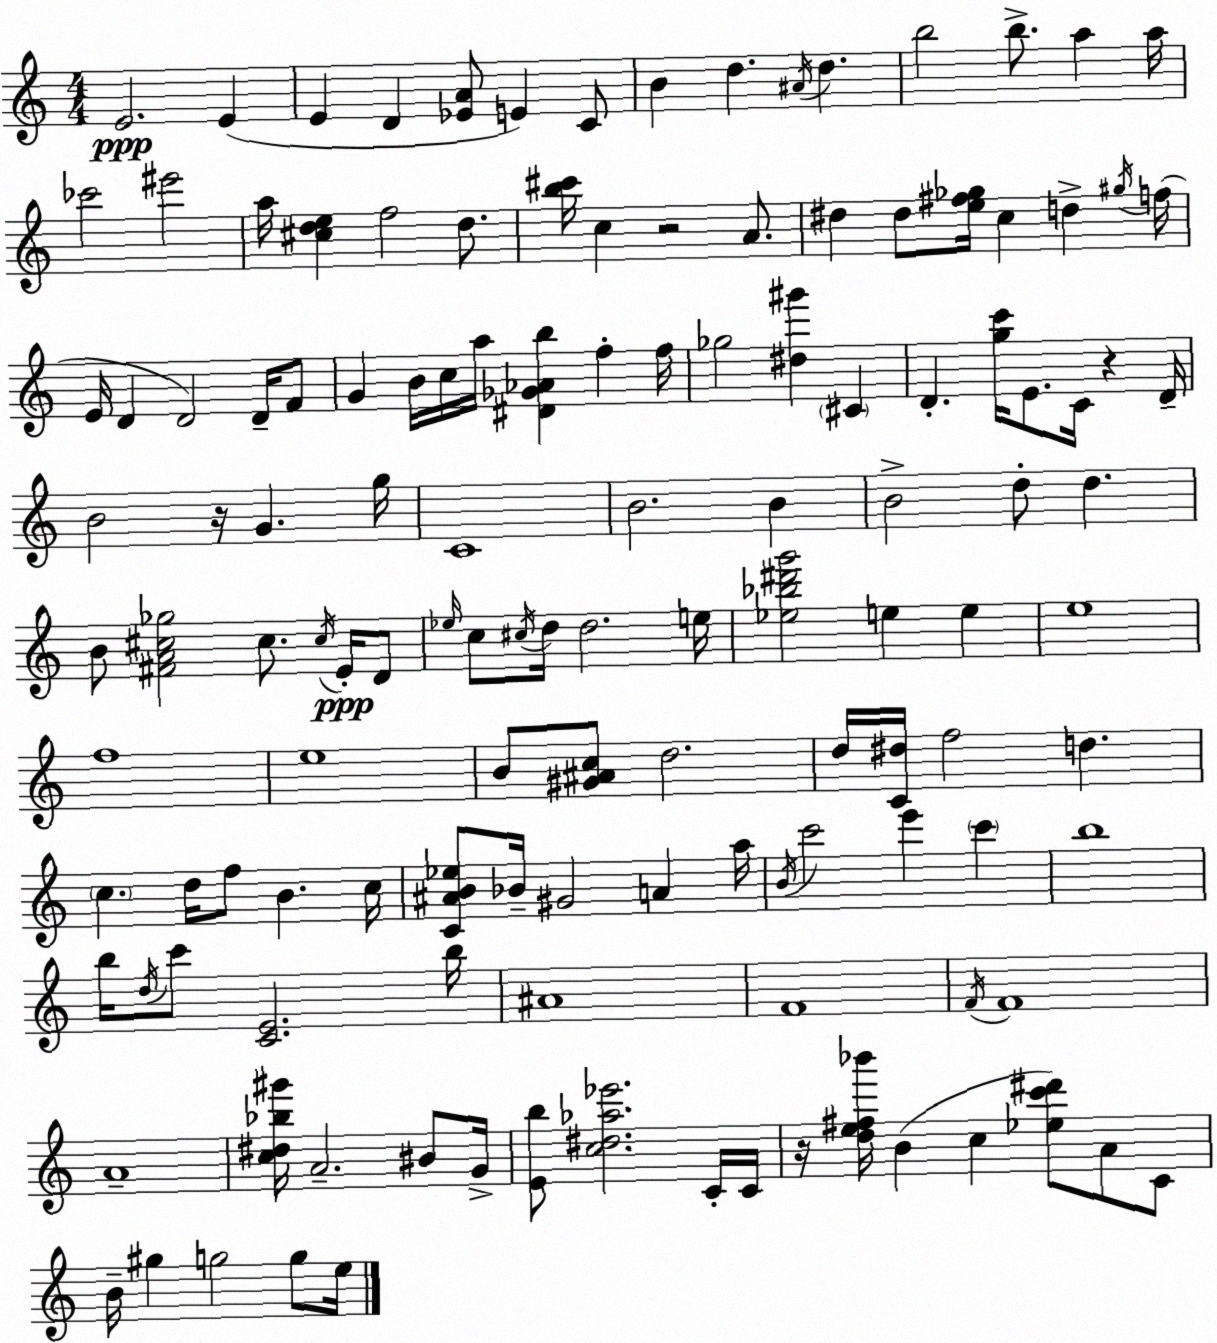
X:1
T:
M:4/4
L:1/8
K:C
!ppp!E6 (E2 | E2 D2 [_EA] =E2) C | B2 d3 {/^A/2} d3 | b4 !accent!b3/2 a2 a/2 |
_c'4 ^e'4 | a/2 [^cde]2 f4 d3/2 | [b^c']/2 =c2 z4 A3/2 | ^d2 ^d [e^f_g]/2 c2 !accent!=d2 {/^g/2} (=f/2 |
E/2 D2 D4) !tenuto!D/2 F | G2 B/2 c/2 a/2 [^D_G_Ab]2 .f2 f/2 | _g4 [^d^g']2 ^C2 | .D3 [gc']/2 E3/2 C/2 z2 !tenuto!D/2 |
B4 z/2 G3 g/2 | C8 | B6 B2 | !accent!B4 .d d3 |
B [^FA^c_g]4 ^c3/2 {/^c/2} !ppp!.E/2 D | {_e/2} c {/^c/2} d/2 d6 =e/2 | [_e_b^d'g']4 =e2 =e2 | e8 |
f8 | e8 | B [^G^Ac] d6 | d/2 [C^d]/2 f4 =d3 |
c3 d/2 f B3 c/2 | [C^AB_e] !tenuto!_B/2 ^G4 =A2 =a/2 | {/B/2} c'4 e'2 c'2 | b8 |
b/2 {/d/2} c' [CE]6 b/2 | ^A8 | F8 | {/F/2} F8 |
!tenuto!A8 | [c^d_b^g']/2 !tenuto!A6 ^B !accent!=G/2 | [Eb] [c^d_a_e']6 .C/2 C/2 | z/2 [de^f_b']/2 (=B2 c2 [_ec'^d']) A C |
!tenuto!B/2 ^g2 =g4 =g e/2 |]